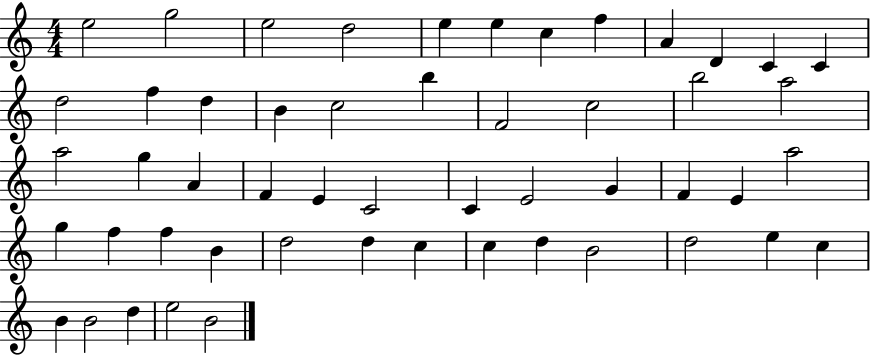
{
  \clef treble
  \numericTimeSignature
  \time 4/4
  \key c \major
  e''2 g''2 | e''2 d''2 | e''4 e''4 c''4 f''4 | a'4 d'4 c'4 c'4 | \break d''2 f''4 d''4 | b'4 c''2 b''4 | f'2 c''2 | b''2 a''2 | \break a''2 g''4 a'4 | f'4 e'4 c'2 | c'4 e'2 g'4 | f'4 e'4 a''2 | \break g''4 f''4 f''4 b'4 | d''2 d''4 c''4 | c''4 d''4 b'2 | d''2 e''4 c''4 | \break b'4 b'2 d''4 | e''2 b'2 | \bar "|."
}